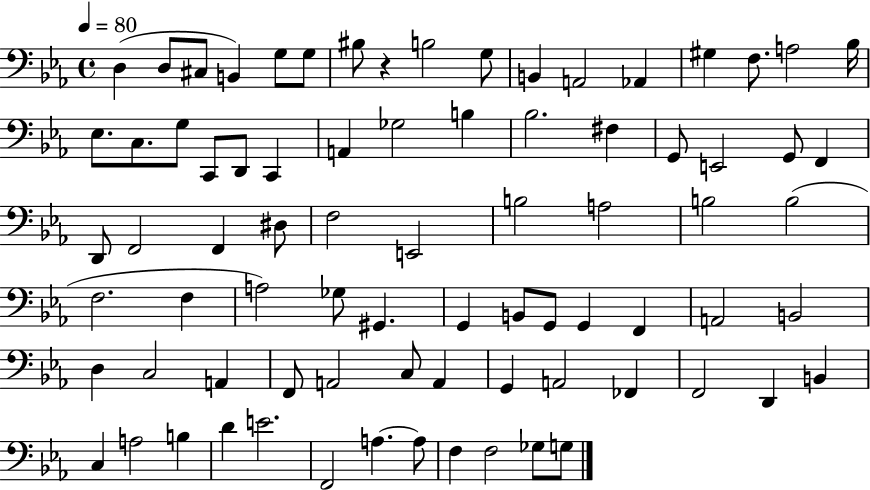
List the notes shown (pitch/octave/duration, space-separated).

D3/q D3/e C#3/e B2/q G3/e G3/e B#3/e R/q B3/h G3/e B2/q A2/h Ab2/q G#3/q F3/e. A3/h Bb3/s Eb3/e. C3/e. G3/e C2/e D2/e C2/q A2/q Gb3/h B3/q Bb3/h. F#3/q G2/e E2/h G2/e F2/q D2/e F2/h F2/q D#3/e F3/h E2/h B3/h A3/h B3/h B3/h F3/h. F3/q A3/h Gb3/e G#2/q. G2/q B2/e G2/e G2/q F2/q A2/h B2/h D3/q C3/h A2/q F2/e A2/h C3/e A2/q G2/q A2/h Fb2/q F2/h D2/q B2/q C3/q A3/h B3/q D4/q E4/h. F2/h A3/q. A3/e F3/q F3/h Gb3/e G3/e